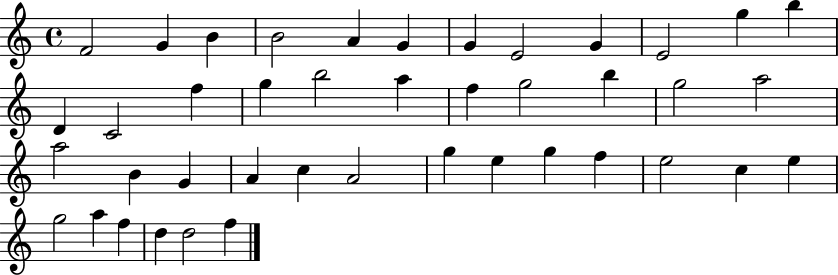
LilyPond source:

{
  \clef treble
  \time 4/4
  \defaultTimeSignature
  \key c \major
  f'2 g'4 b'4 | b'2 a'4 g'4 | g'4 e'2 g'4 | e'2 g''4 b''4 | \break d'4 c'2 f''4 | g''4 b''2 a''4 | f''4 g''2 b''4 | g''2 a''2 | \break a''2 b'4 g'4 | a'4 c''4 a'2 | g''4 e''4 g''4 f''4 | e''2 c''4 e''4 | \break g''2 a''4 f''4 | d''4 d''2 f''4 | \bar "|."
}